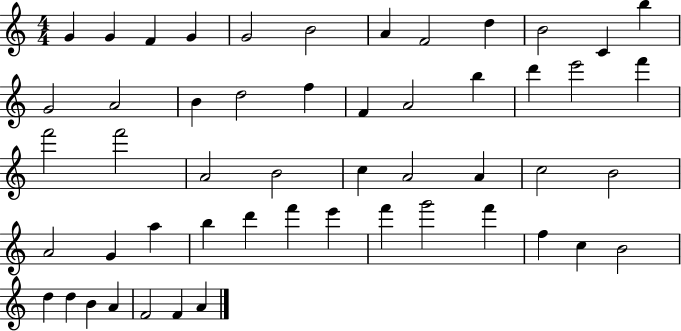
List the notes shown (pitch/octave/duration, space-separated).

G4/q G4/q F4/q G4/q G4/h B4/h A4/q F4/h D5/q B4/h C4/q B5/q G4/h A4/h B4/q D5/h F5/q F4/q A4/h B5/q D6/q E6/h F6/q F6/h F6/h A4/h B4/h C5/q A4/h A4/q C5/h B4/h A4/h G4/q A5/q B5/q D6/q F6/q E6/q F6/q G6/h F6/q F5/q C5/q B4/h D5/q D5/q B4/q A4/q F4/h F4/q A4/q